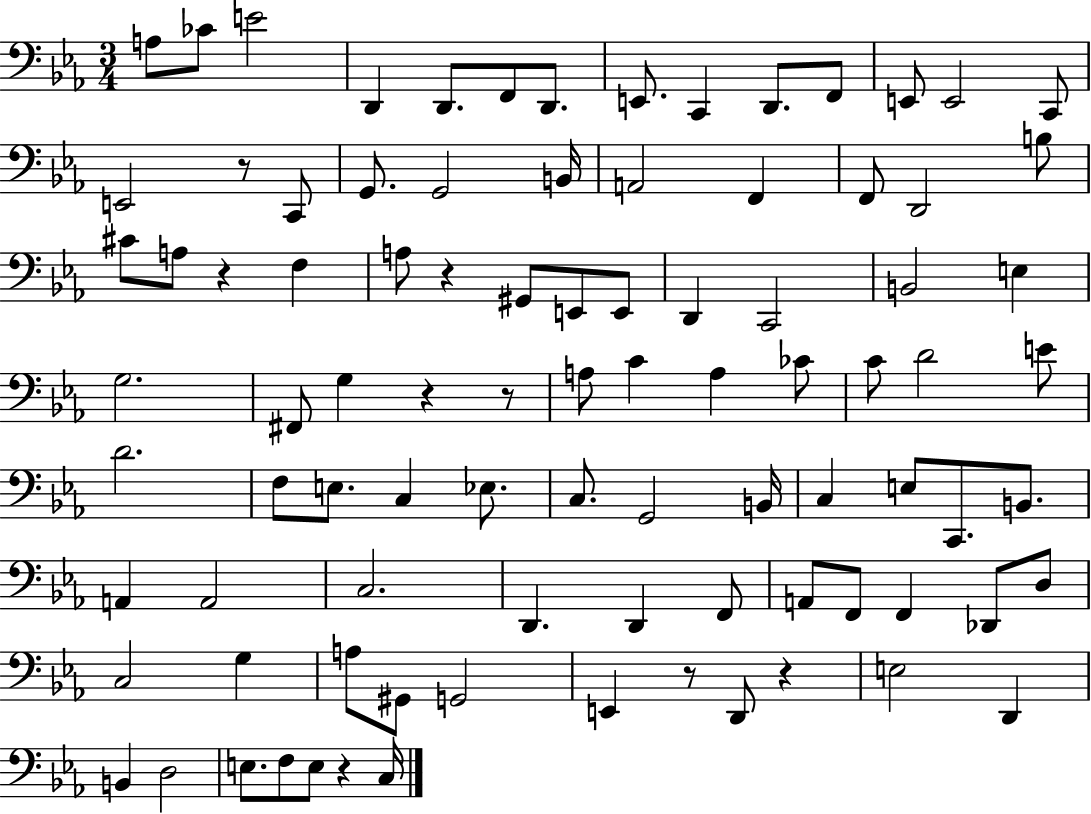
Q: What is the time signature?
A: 3/4